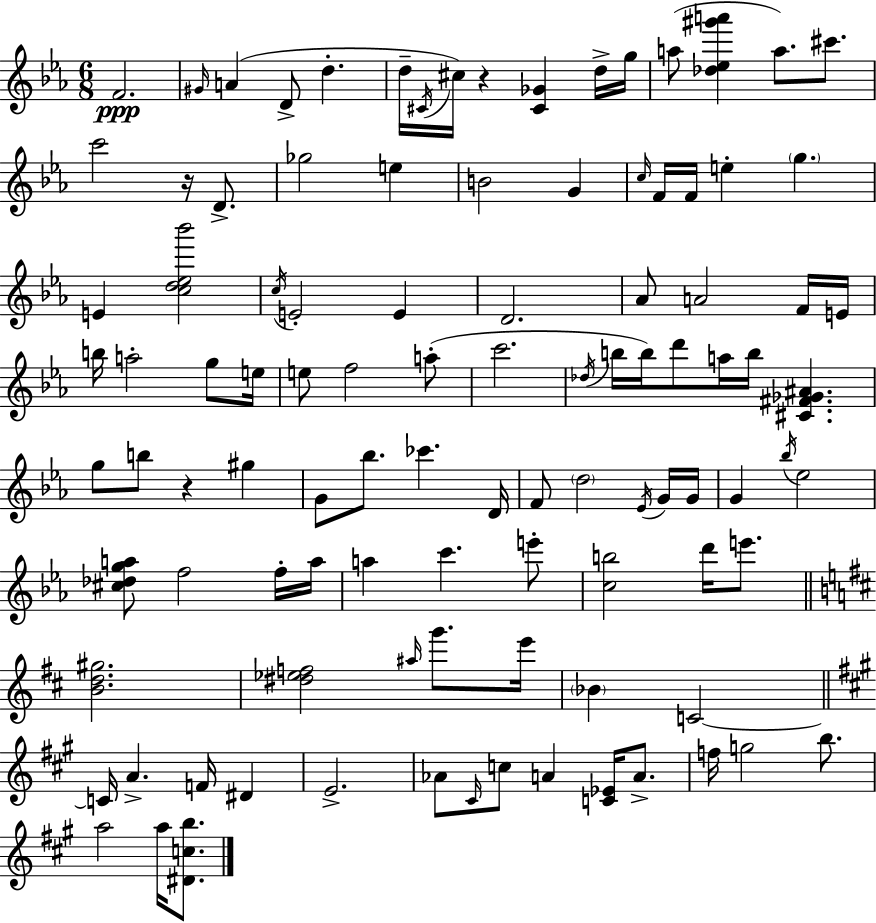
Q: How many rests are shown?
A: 3